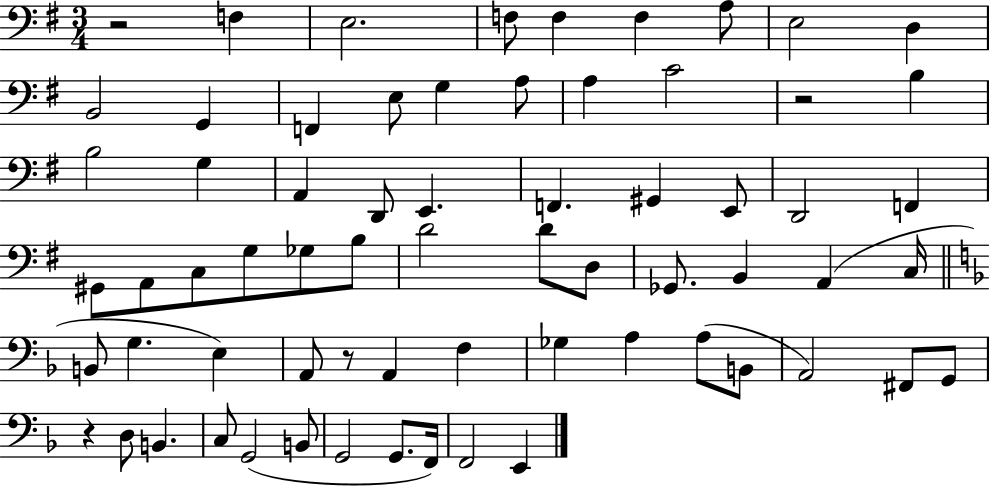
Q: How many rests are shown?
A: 4